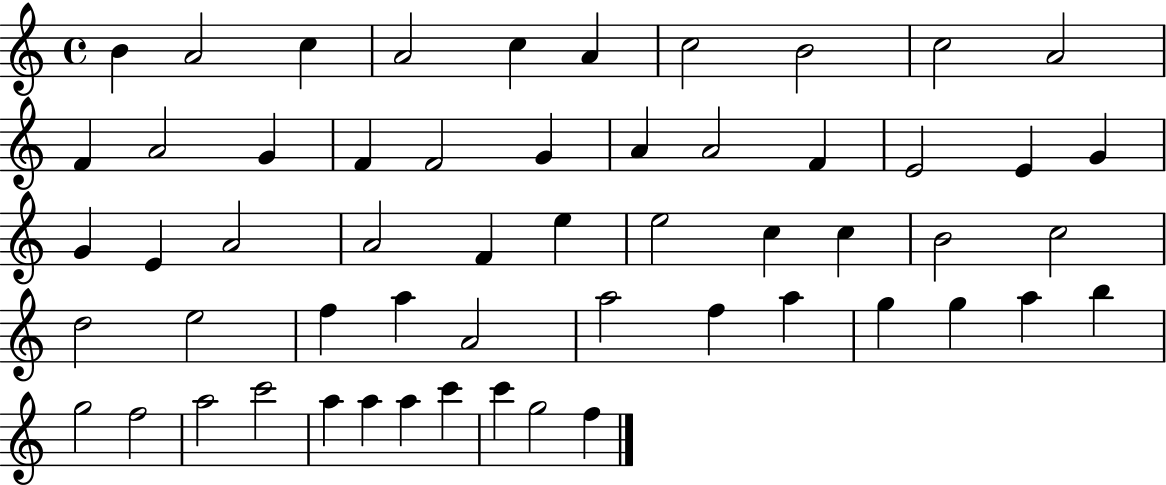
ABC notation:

X:1
T:
M:C
L:1/8
K:C
B2 A4 c2 | A4 c2 A2 | c4 B4 | c4 A4 |
F2 A4 G2 | F2 F4 G2 | A2 A4 F2 | E4 E2 G2 |
G2 E2 A4 | A4 F2 e2 | e4 c2 c2 | B4 c4 |
d4 e4 | f2 a2 A4 | a4 f2 a2 | g2 g2 a2 b2 |
g4 f4 | a4 c'4 | a2 a2 a2 c'2 | c'2 g4 f2 |]